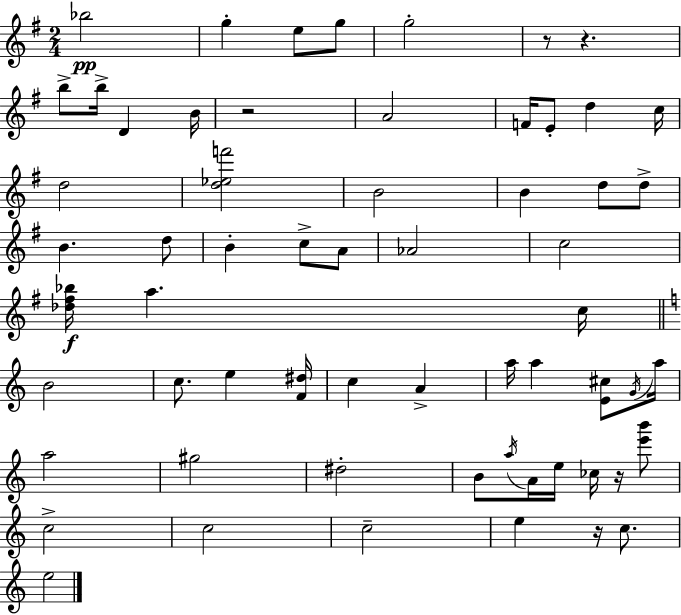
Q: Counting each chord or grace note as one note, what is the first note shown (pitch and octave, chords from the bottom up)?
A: Bb5